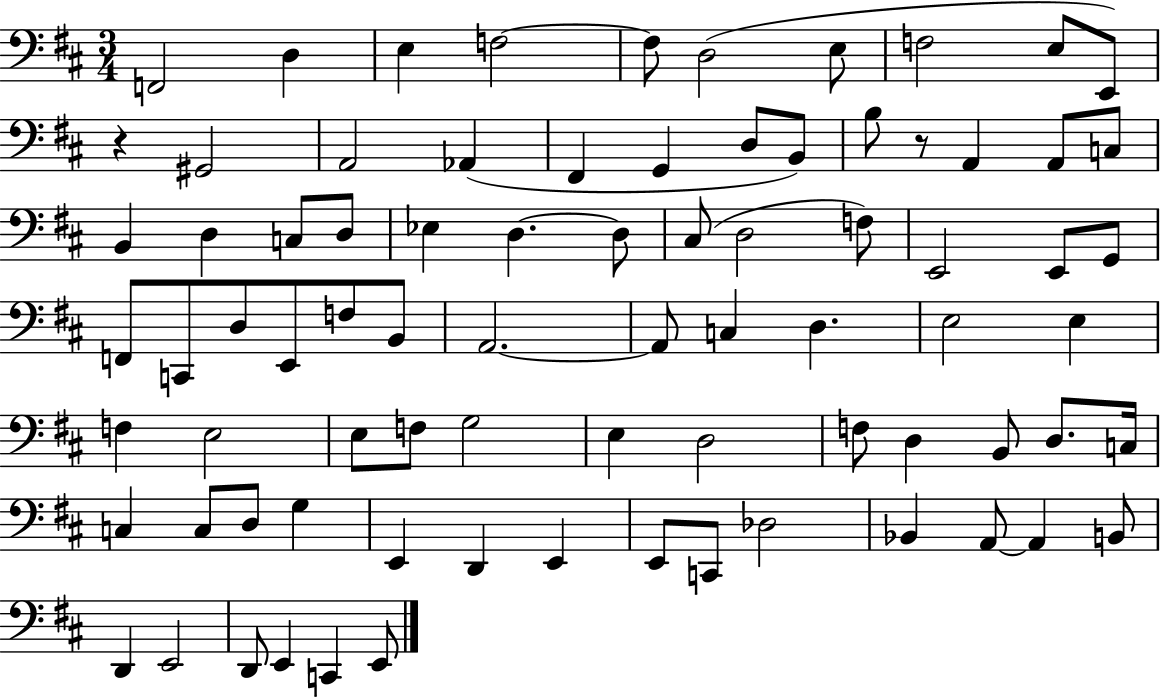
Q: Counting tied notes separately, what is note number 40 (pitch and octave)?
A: B2